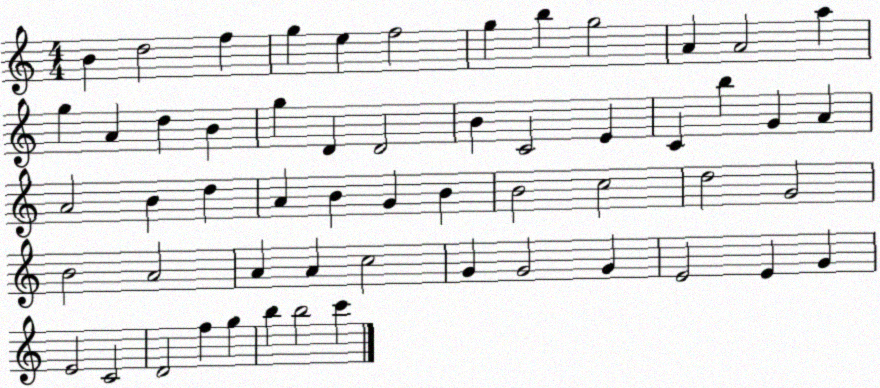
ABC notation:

X:1
T:
M:4/4
L:1/8
K:C
B2 d4 f2 | g2 e2 f4 | g2 b2 g4 | A2 A4 a2 |
g2 A2 d2 B2 | g2 D2 D4 | B2 C4 E2 | C2 b2 G2 A2 |
A4 B2 d2 | A2 B2 G2 B2 | B4 c4 | d4 G4 |
B4 A4 | A2 A2 c4 | G2 G4 G2 | E4 E2 G2 |
E4 C4 | D4 f2 g2 | b2 b4 c'2 |]